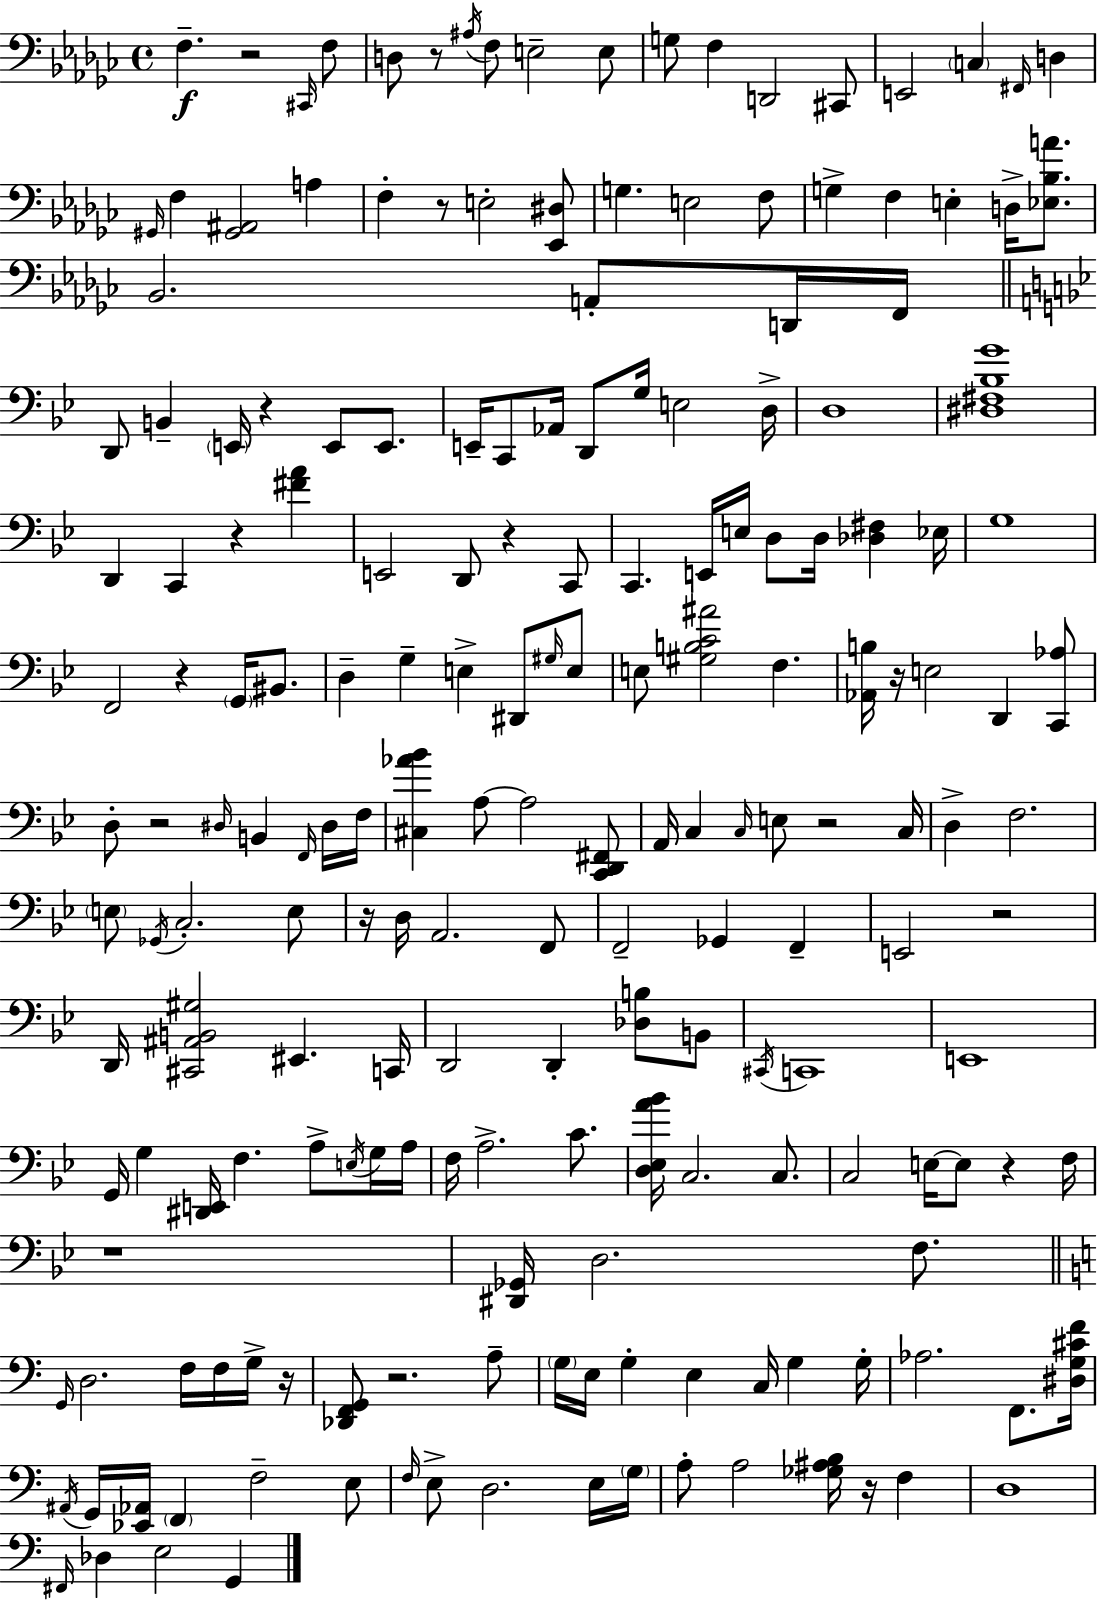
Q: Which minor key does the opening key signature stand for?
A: Eb minor